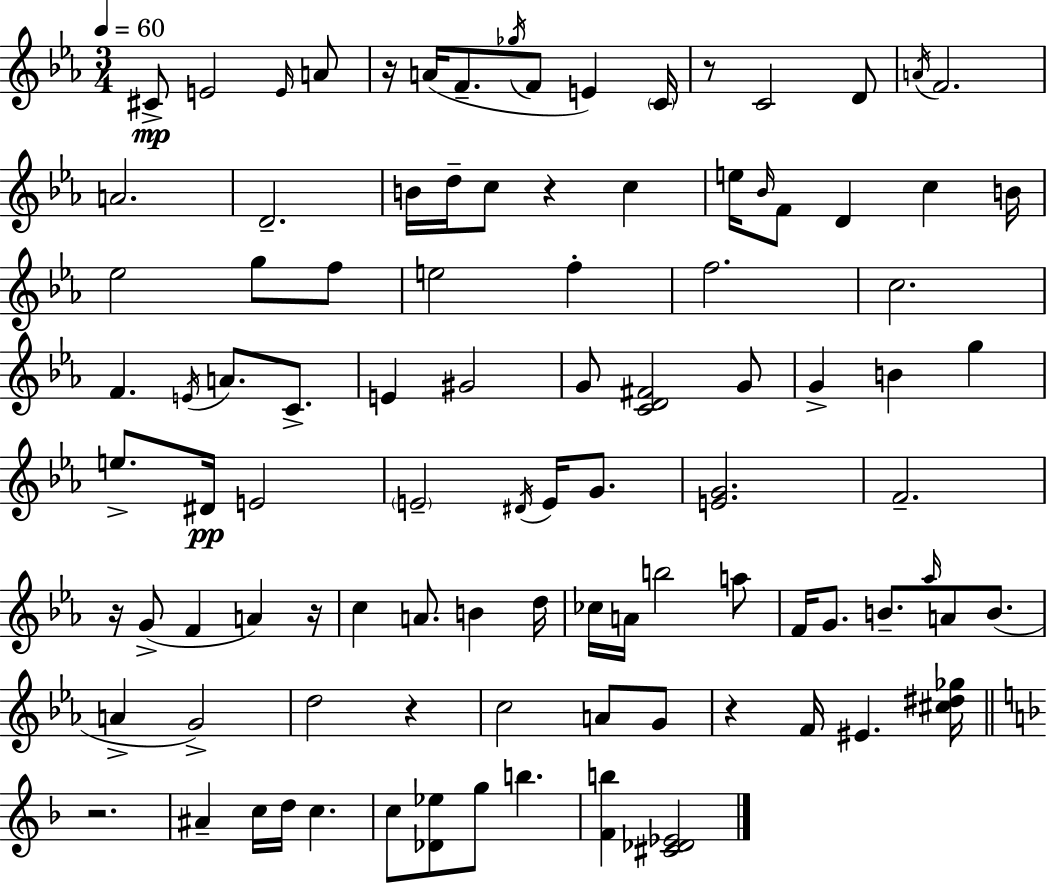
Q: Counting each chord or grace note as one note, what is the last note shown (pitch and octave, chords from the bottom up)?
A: [C#4,Db4,Eb4]